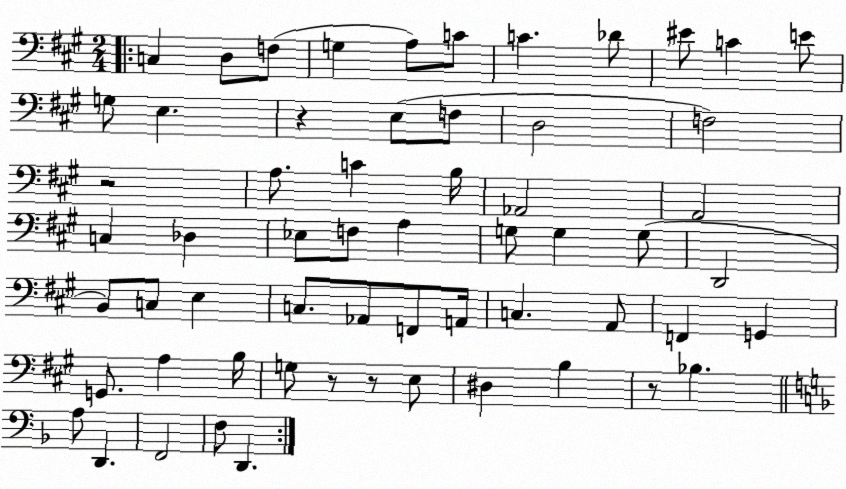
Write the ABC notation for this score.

X:1
T:
M:2/4
L:1/8
K:A clef=bass
|: =C,2 D, (=F, | =G,2 A,) =C | =C3 _D | ^E =C2 =E |
=G, E,3 | z2 (E, =F, | D,4 | =F,4) |
z4 | A,3/2 =C2 B,/2 | _A,,4 | A,,4 |
=C,2 _D,2 | _E, =F, A,2 | =G, =G,2 (=G, | D,,4 |
B,,) =C, E,2 | =C,3/2 _A,, =F,, =A,,/2 | =C,3 A,, | =F,,2 =G,,2 |
=G,,3/2 A,2 B,/2 | =G, z z E, | ^D,2 B,2 | z _B,3 ||
K:F clef=bass
A, D,,3 | F,,4 | F, D,,3 :|